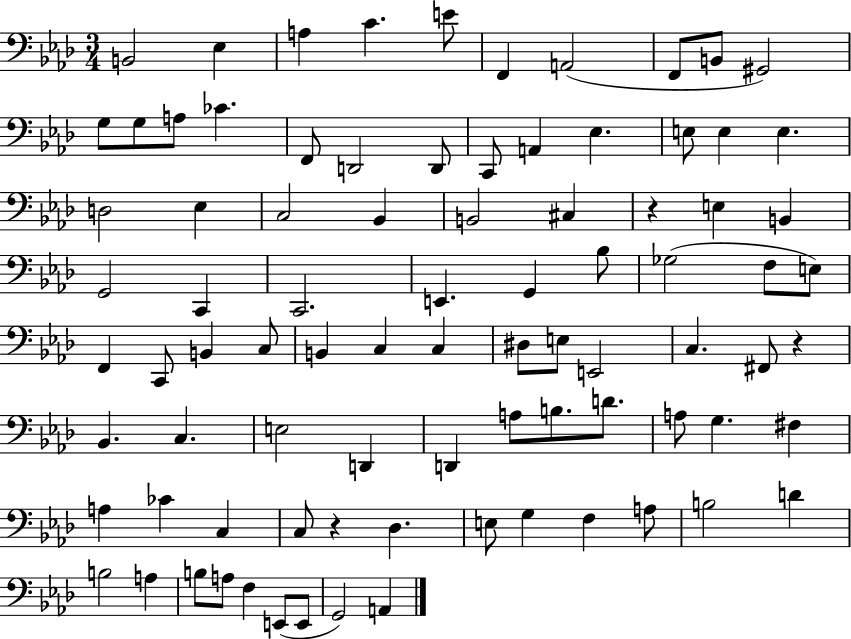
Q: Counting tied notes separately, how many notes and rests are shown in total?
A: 86